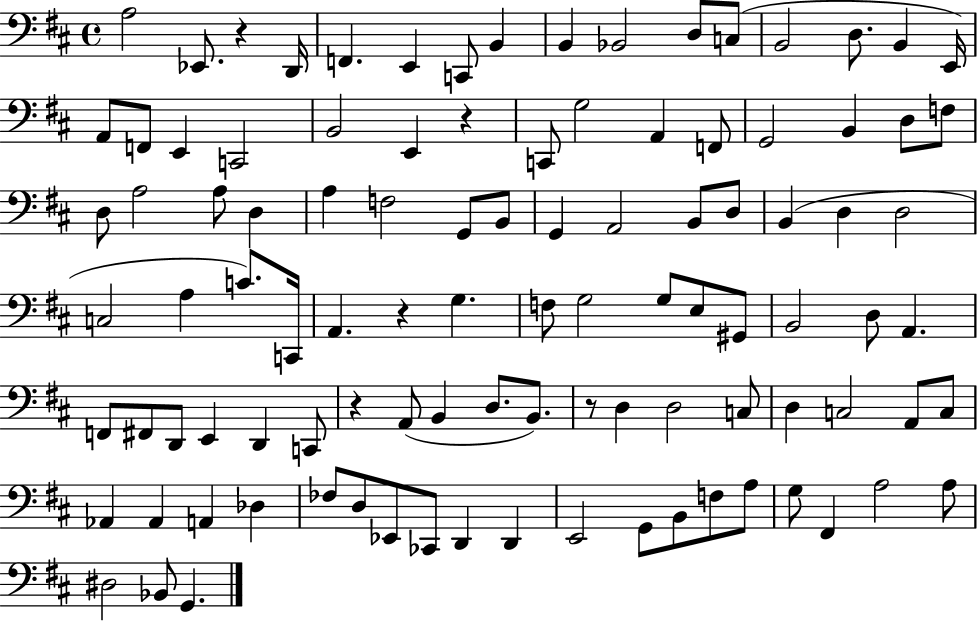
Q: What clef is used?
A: bass